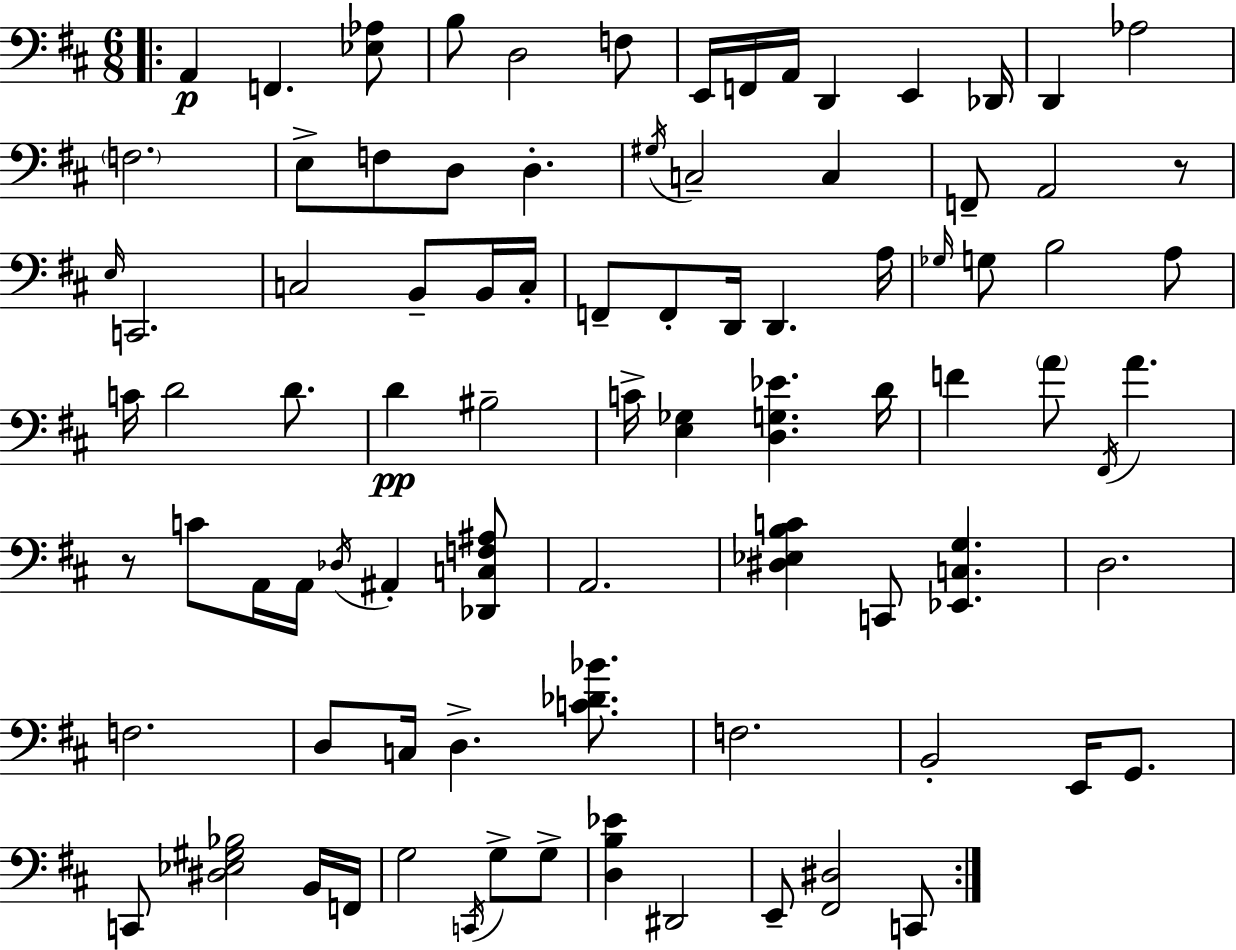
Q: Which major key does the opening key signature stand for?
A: D major